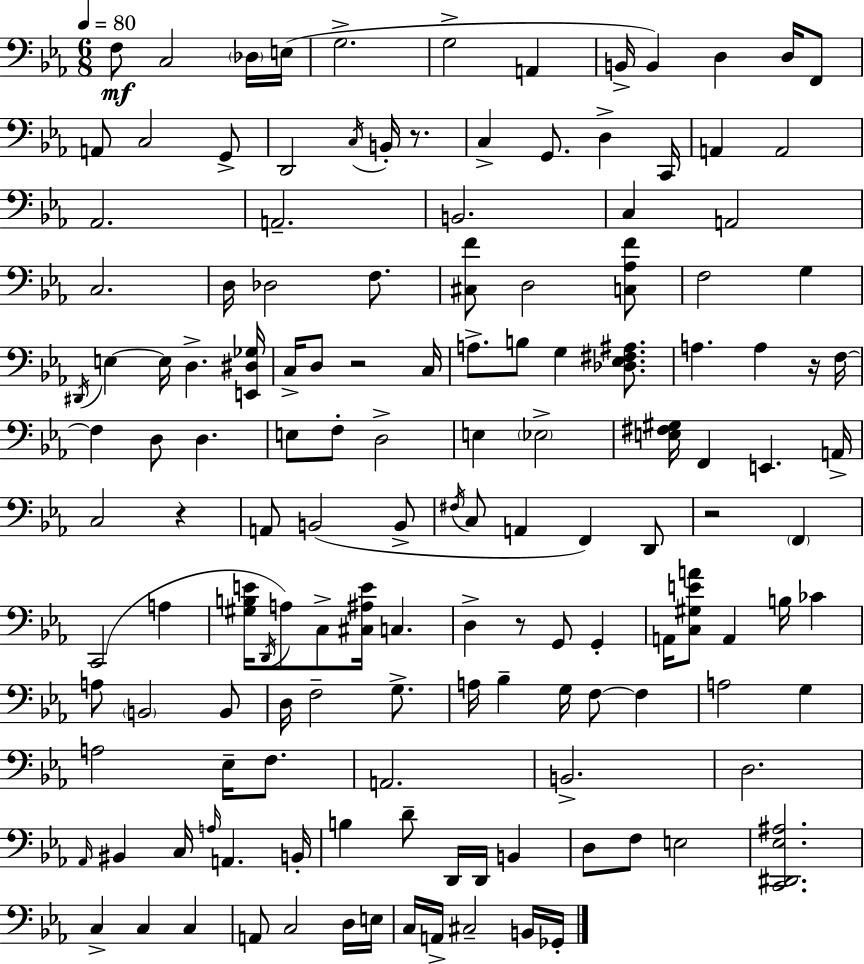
{
  \clef bass
  \numericTimeSignature
  \time 6/8
  \key c \minor
  \tempo 4 = 80
  f8\mf c2 \parenthesize des16 e16( | g2.-> | g2-> a,4 | b,16-> b,4) d4 d16 f,8 | \break a,8 c2 g,8-> | d,2 \acciaccatura { c16 } b,16-. r8. | c4-> g,8. d4-> c,16 | a,4 a,2 | \break aes,2. | a,2.-- | b,2. | c4 a,2 | \break c2. | d16 des2 f8. | <cis f'>8 d2 <c aes f'>8 | f2 g4 | \break \acciaccatura { dis,16 } e4~ e16 d4.-> <e, dis ges>16 | c16-> d8 r2 c16 | a8.-> b8 g4 <des ees fis ais>8. | a4. a4 r16 f16~ | \break f4 d8 d4. | e8 f8-. d2-> | e4 \parenthesize ees2-> | <e fis gis>16 f,4 e,4. a,16-> | \break c2 r4 | a,8 b,2( b,8-> | \acciaccatura { fis16 } c8 a,4 f,4) d,8 | r2 \parenthesize f,4 | \break c,2( a4 | <gis b e'>16 \acciaccatura { d,16 } a8) c8-> <cis ais e'>16 c4. | d4-> r8 g,8 g,4-. | a,16 <c gis e' a'>8 a,4 b16 ces'4 | \break a8 \parenthesize b,2 b,8 | d16 f2-- g8.-> | a16 bes4-- g16 f8~ f4 | a2 g4 | \break a2 ees16-- f8. | a,2. | b,2.-> | d2. | \break \grace { aes,16 } bis,4 c16 \grace { a16 } a,4. b,16-. | b4 d'8-- d,16 d,16 b,4 | d8 f8 e2 | <c, dis, ees ais>2. | \break c4-> c4 c4 | a,8 c2 d16 e16 | c16 a,16-> cis2-- b,16 ges,16-. | \bar "|."
}